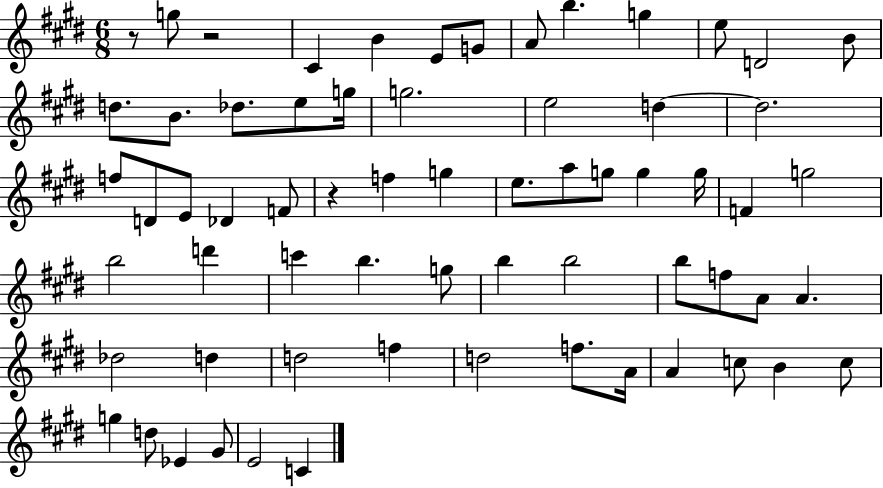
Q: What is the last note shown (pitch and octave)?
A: C4